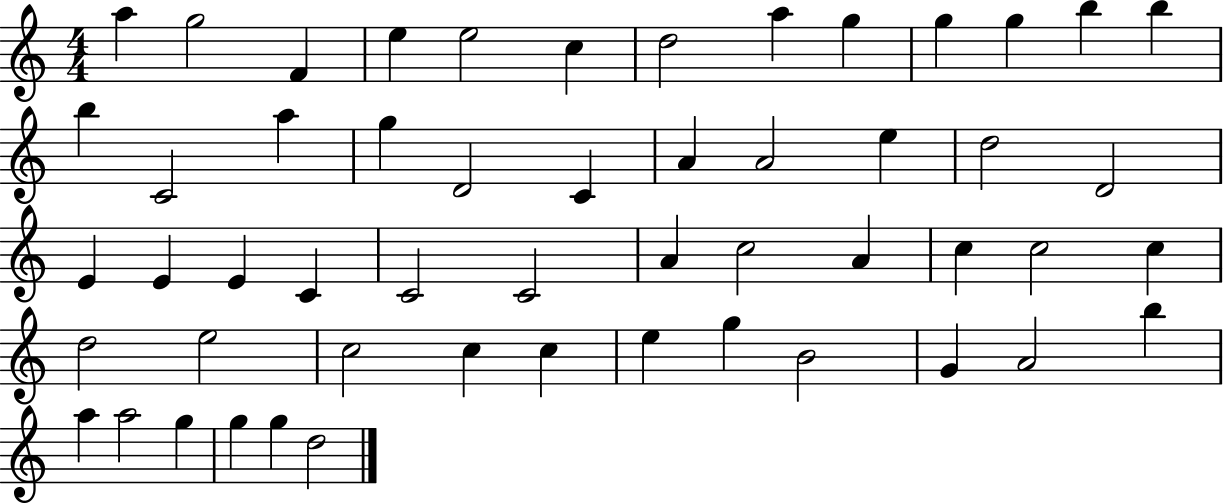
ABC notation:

X:1
T:
M:4/4
L:1/8
K:C
a2 g4 F2 | e2 e4 c2 | d4 a2 g2 | g2 g2 b2 b2 |
b2 C4 a2 | g2 D4 C2 | A2 A4 e2 | d4 D4 |
E2 E2 E2 C2 | C4 C4 | A2 c4 A2 | c2 c4 c2 |
d4 e4 | c4 c2 c2 | e2 g2 B4 | G2 A4 b2 |
a2 a4 g2 | g2 g2 d4 |]